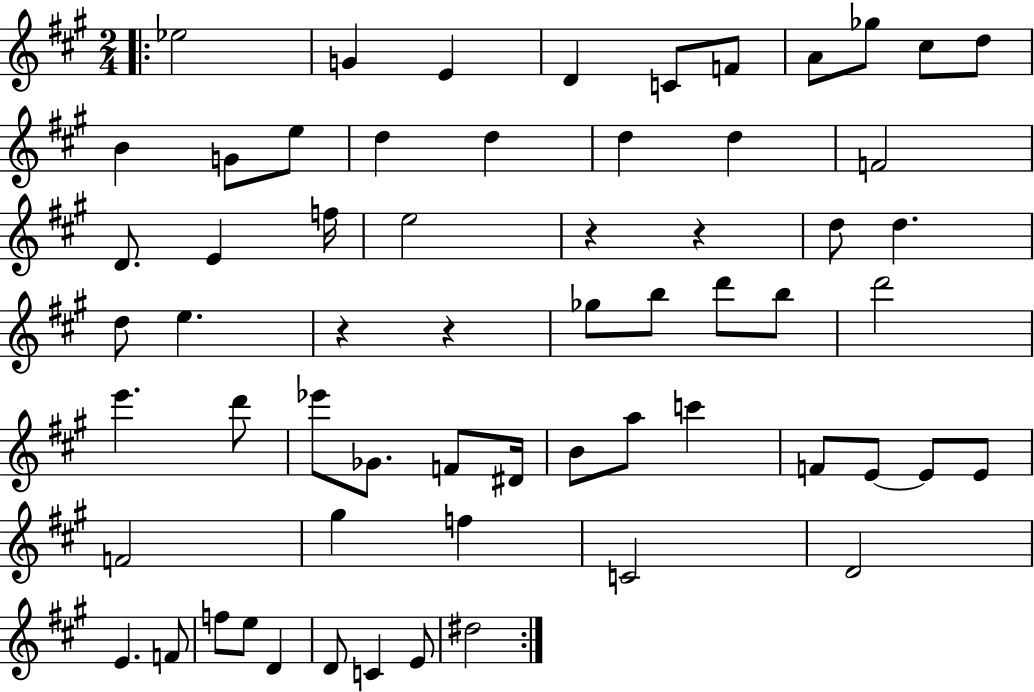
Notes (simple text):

Eb5/h G4/q E4/q D4/q C4/e F4/e A4/e Gb5/e C#5/e D5/e B4/q G4/e E5/e D5/q D5/q D5/q D5/q F4/h D4/e. E4/q F5/s E5/h R/q R/q D5/e D5/q. D5/e E5/q. R/q R/q Gb5/e B5/e D6/e B5/e D6/h E6/q. D6/e Eb6/e Gb4/e. F4/e D#4/s B4/e A5/e C6/q F4/e E4/e E4/e E4/e F4/h G#5/q F5/q C4/h D4/h E4/q. F4/e F5/e E5/e D4/q D4/e C4/q E4/e D#5/h